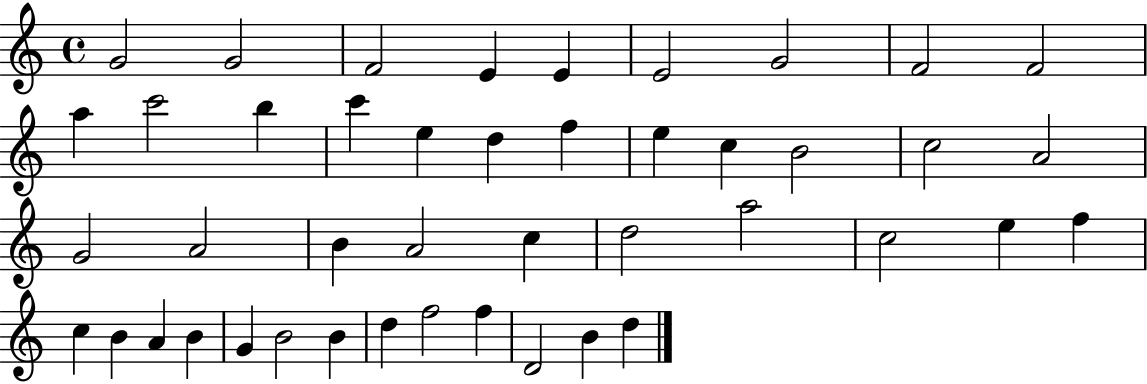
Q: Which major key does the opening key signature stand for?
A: C major